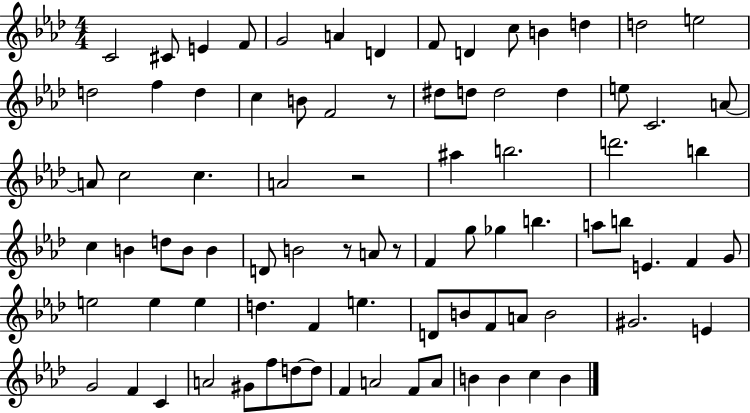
{
  \clef treble
  \numericTimeSignature
  \time 4/4
  \key aes \major
  c'2 cis'8 e'4 f'8 | g'2 a'4 d'4 | f'8 d'4 c''8 b'4 d''4 | d''2 e''2 | \break d''2 f''4 d''4 | c''4 b'8 f'2 r8 | dis''8 d''8 d''2 d''4 | e''8 c'2. a'8~ | \break a'8 c''2 c''4. | a'2 r2 | ais''4 b''2. | d'''2. b''4 | \break c''4 b'4 d''8 b'8 b'4 | d'8 b'2 r8 a'8 r8 | f'4 g''8 ges''4 b''4. | a''8 b''8 e'4. f'4 g'8 | \break e''2 e''4 e''4 | d''4. f'4 e''4. | d'8 b'8 f'8 a'8 b'2 | gis'2. e'4 | \break g'2 f'4 c'4 | a'2 gis'8 f''8 d''8~ d''8 | f'4 a'2 f'8 a'8 | b'4 b'4 c''4 b'4 | \break \bar "|."
}